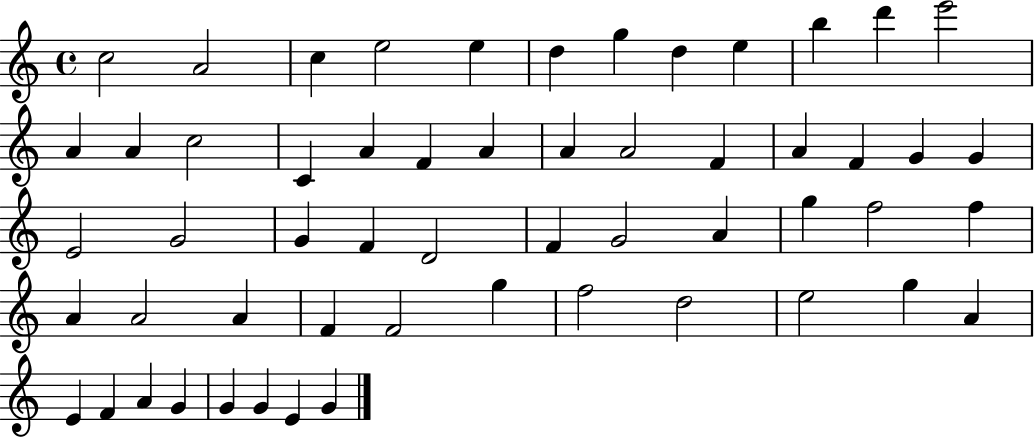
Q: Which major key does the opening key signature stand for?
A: C major